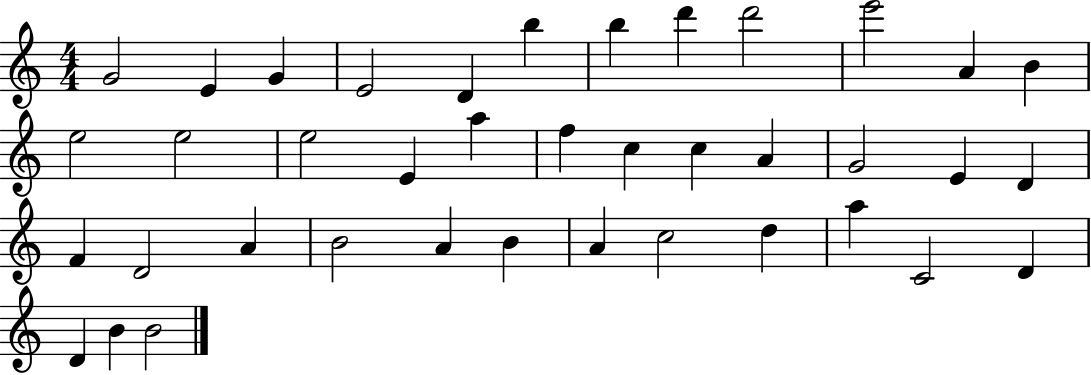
G4/h E4/q G4/q E4/h D4/q B5/q B5/q D6/q D6/h E6/h A4/q B4/q E5/h E5/h E5/h E4/q A5/q F5/q C5/q C5/q A4/q G4/h E4/q D4/q F4/q D4/h A4/q B4/h A4/q B4/q A4/q C5/h D5/q A5/q C4/h D4/q D4/q B4/q B4/h